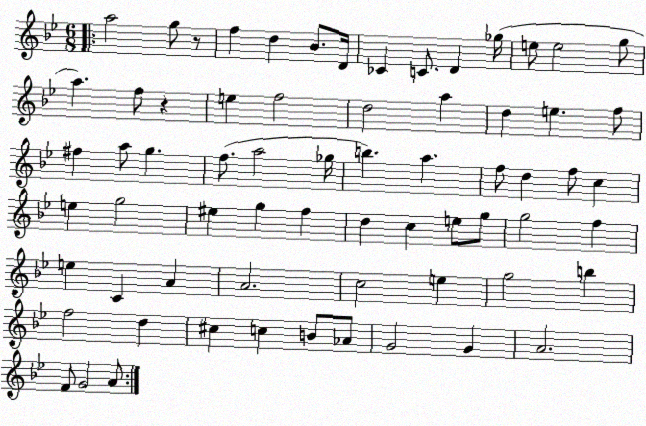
X:1
T:
M:6/8
L:1/8
K:Bb
|: a4 g z | f2 d2 B3/2 D/2 | _C2 =C3/2 D2 (_g/2 | =e =e4 g |
a3) f z2 | =e2 f4 | d4 a2 | d2 =e3 f |
^f2 a g3 | (f3/2 a4 _g/2 | =b3) a3 | f d2 f c2 |
=e2 g4 | ^e2 g2 f2 | d2 c2 =e g | g4 f2 |
=e2 C2 A2 | A6 | c4 =e2 | g4 =b2 |
f4 d2 | ^c2 =c2 =B _A | G4 G2 | A6 |
F G4 A :|